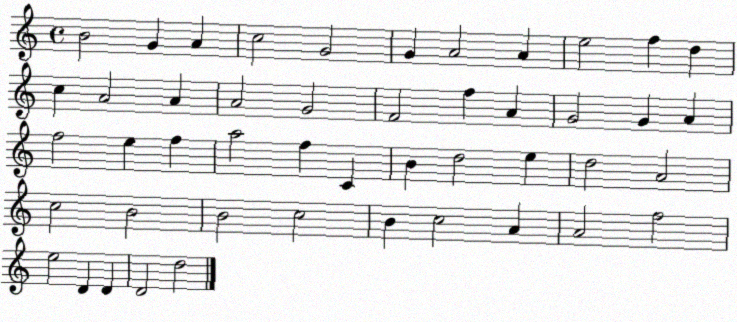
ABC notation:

X:1
T:
M:C
L:1/8
K:C
B4 G2 A2 | c4 G4 | G2 A4 A2 | e4 f2 d2 |
c2 A4 A2 | A4 G4 | F4 f2 A2 | G4 G2 A2 |
f4 e2 f2 | a4 f2 C2 | B2 d4 e2 | d4 A4 |
c4 B4 | B4 c4 | B2 c4 A2 | A4 f4 |
e4 D2 D2 | D4 d4 |]